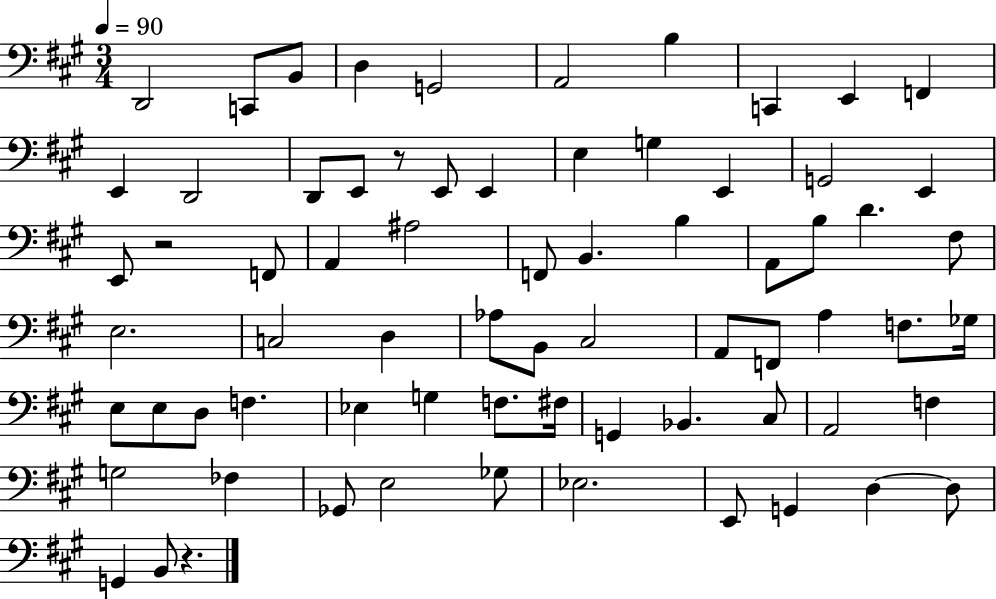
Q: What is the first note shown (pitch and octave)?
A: D2